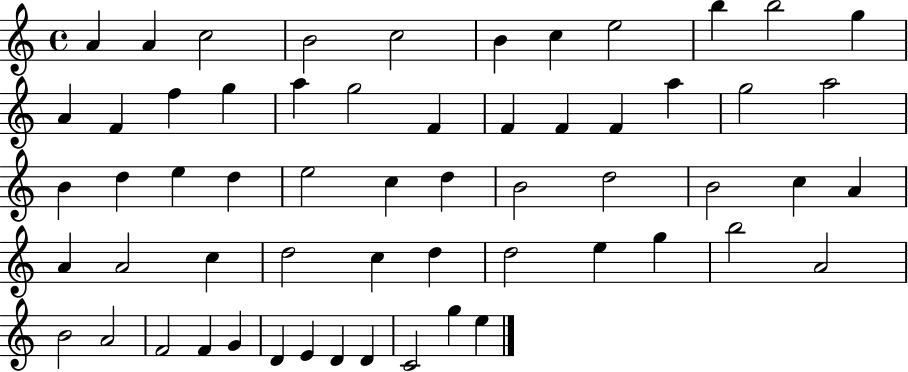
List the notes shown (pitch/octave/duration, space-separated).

A4/q A4/q C5/h B4/h C5/h B4/q C5/q E5/h B5/q B5/h G5/q A4/q F4/q F5/q G5/q A5/q G5/h F4/q F4/q F4/q F4/q A5/q G5/h A5/h B4/q D5/q E5/q D5/q E5/h C5/q D5/q B4/h D5/h B4/h C5/q A4/q A4/q A4/h C5/q D5/h C5/q D5/q D5/h E5/q G5/q B5/h A4/h B4/h A4/h F4/h F4/q G4/q D4/q E4/q D4/q D4/q C4/h G5/q E5/q